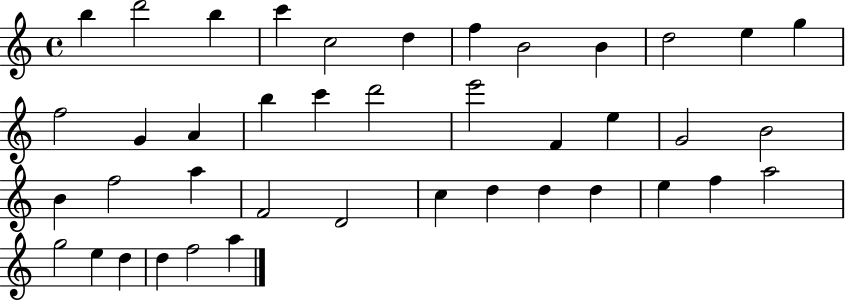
{
  \clef treble
  \time 4/4
  \defaultTimeSignature
  \key c \major
  b''4 d'''2 b''4 | c'''4 c''2 d''4 | f''4 b'2 b'4 | d''2 e''4 g''4 | \break f''2 g'4 a'4 | b''4 c'''4 d'''2 | e'''2 f'4 e''4 | g'2 b'2 | \break b'4 f''2 a''4 | f'2 d'2 | c''4 d''4 d''4 d''4 | e''4 f''4 a''2 | \break g''2 e''4 d''4 | d''4 f''2 a''4 | \bar "|."
}